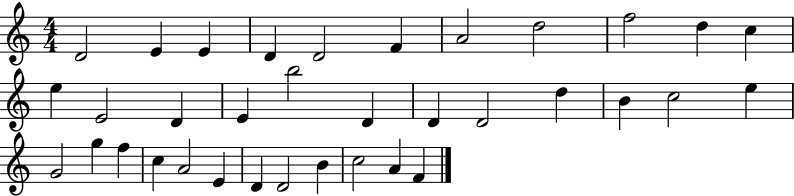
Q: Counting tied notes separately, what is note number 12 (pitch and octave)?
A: E5